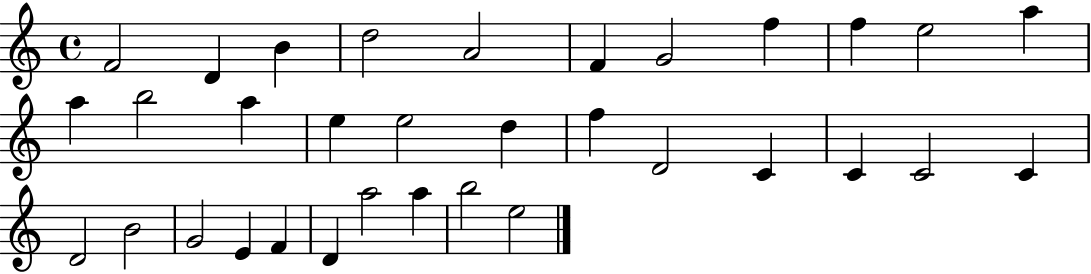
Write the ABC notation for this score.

X:1
T:
M:C
L:1/8
K:C
F4 D2 B2 | d4 A4 | F2 G4 f2 | f2 e4 a2 |
a2 b4 a2 | e2 e4 d2 | f2 D4 C2 | C2 C4 C2 |
D4 B4 | G4 E2 F2 | D2 a4 a2 | b4 e4 |]